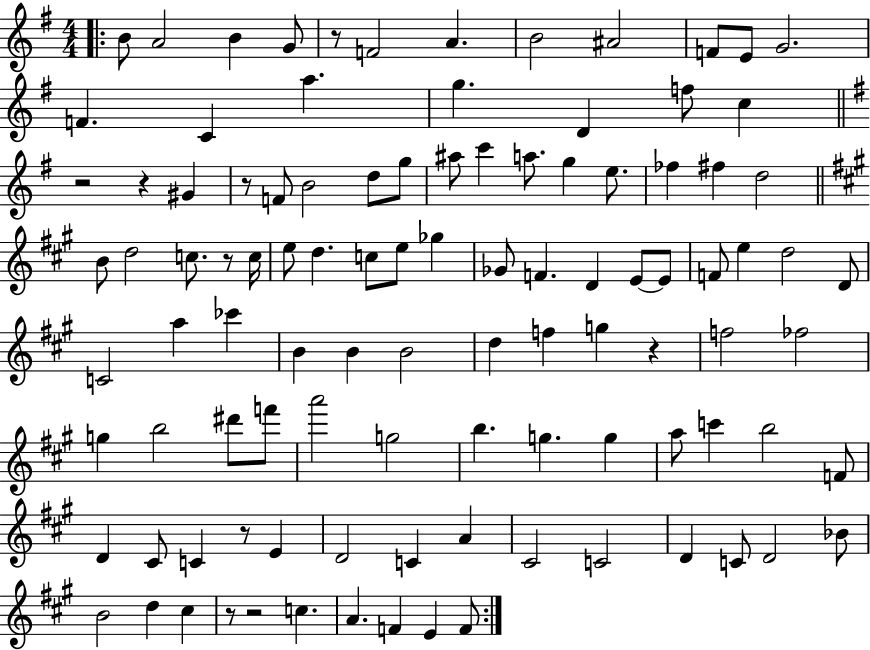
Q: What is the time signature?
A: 4/4